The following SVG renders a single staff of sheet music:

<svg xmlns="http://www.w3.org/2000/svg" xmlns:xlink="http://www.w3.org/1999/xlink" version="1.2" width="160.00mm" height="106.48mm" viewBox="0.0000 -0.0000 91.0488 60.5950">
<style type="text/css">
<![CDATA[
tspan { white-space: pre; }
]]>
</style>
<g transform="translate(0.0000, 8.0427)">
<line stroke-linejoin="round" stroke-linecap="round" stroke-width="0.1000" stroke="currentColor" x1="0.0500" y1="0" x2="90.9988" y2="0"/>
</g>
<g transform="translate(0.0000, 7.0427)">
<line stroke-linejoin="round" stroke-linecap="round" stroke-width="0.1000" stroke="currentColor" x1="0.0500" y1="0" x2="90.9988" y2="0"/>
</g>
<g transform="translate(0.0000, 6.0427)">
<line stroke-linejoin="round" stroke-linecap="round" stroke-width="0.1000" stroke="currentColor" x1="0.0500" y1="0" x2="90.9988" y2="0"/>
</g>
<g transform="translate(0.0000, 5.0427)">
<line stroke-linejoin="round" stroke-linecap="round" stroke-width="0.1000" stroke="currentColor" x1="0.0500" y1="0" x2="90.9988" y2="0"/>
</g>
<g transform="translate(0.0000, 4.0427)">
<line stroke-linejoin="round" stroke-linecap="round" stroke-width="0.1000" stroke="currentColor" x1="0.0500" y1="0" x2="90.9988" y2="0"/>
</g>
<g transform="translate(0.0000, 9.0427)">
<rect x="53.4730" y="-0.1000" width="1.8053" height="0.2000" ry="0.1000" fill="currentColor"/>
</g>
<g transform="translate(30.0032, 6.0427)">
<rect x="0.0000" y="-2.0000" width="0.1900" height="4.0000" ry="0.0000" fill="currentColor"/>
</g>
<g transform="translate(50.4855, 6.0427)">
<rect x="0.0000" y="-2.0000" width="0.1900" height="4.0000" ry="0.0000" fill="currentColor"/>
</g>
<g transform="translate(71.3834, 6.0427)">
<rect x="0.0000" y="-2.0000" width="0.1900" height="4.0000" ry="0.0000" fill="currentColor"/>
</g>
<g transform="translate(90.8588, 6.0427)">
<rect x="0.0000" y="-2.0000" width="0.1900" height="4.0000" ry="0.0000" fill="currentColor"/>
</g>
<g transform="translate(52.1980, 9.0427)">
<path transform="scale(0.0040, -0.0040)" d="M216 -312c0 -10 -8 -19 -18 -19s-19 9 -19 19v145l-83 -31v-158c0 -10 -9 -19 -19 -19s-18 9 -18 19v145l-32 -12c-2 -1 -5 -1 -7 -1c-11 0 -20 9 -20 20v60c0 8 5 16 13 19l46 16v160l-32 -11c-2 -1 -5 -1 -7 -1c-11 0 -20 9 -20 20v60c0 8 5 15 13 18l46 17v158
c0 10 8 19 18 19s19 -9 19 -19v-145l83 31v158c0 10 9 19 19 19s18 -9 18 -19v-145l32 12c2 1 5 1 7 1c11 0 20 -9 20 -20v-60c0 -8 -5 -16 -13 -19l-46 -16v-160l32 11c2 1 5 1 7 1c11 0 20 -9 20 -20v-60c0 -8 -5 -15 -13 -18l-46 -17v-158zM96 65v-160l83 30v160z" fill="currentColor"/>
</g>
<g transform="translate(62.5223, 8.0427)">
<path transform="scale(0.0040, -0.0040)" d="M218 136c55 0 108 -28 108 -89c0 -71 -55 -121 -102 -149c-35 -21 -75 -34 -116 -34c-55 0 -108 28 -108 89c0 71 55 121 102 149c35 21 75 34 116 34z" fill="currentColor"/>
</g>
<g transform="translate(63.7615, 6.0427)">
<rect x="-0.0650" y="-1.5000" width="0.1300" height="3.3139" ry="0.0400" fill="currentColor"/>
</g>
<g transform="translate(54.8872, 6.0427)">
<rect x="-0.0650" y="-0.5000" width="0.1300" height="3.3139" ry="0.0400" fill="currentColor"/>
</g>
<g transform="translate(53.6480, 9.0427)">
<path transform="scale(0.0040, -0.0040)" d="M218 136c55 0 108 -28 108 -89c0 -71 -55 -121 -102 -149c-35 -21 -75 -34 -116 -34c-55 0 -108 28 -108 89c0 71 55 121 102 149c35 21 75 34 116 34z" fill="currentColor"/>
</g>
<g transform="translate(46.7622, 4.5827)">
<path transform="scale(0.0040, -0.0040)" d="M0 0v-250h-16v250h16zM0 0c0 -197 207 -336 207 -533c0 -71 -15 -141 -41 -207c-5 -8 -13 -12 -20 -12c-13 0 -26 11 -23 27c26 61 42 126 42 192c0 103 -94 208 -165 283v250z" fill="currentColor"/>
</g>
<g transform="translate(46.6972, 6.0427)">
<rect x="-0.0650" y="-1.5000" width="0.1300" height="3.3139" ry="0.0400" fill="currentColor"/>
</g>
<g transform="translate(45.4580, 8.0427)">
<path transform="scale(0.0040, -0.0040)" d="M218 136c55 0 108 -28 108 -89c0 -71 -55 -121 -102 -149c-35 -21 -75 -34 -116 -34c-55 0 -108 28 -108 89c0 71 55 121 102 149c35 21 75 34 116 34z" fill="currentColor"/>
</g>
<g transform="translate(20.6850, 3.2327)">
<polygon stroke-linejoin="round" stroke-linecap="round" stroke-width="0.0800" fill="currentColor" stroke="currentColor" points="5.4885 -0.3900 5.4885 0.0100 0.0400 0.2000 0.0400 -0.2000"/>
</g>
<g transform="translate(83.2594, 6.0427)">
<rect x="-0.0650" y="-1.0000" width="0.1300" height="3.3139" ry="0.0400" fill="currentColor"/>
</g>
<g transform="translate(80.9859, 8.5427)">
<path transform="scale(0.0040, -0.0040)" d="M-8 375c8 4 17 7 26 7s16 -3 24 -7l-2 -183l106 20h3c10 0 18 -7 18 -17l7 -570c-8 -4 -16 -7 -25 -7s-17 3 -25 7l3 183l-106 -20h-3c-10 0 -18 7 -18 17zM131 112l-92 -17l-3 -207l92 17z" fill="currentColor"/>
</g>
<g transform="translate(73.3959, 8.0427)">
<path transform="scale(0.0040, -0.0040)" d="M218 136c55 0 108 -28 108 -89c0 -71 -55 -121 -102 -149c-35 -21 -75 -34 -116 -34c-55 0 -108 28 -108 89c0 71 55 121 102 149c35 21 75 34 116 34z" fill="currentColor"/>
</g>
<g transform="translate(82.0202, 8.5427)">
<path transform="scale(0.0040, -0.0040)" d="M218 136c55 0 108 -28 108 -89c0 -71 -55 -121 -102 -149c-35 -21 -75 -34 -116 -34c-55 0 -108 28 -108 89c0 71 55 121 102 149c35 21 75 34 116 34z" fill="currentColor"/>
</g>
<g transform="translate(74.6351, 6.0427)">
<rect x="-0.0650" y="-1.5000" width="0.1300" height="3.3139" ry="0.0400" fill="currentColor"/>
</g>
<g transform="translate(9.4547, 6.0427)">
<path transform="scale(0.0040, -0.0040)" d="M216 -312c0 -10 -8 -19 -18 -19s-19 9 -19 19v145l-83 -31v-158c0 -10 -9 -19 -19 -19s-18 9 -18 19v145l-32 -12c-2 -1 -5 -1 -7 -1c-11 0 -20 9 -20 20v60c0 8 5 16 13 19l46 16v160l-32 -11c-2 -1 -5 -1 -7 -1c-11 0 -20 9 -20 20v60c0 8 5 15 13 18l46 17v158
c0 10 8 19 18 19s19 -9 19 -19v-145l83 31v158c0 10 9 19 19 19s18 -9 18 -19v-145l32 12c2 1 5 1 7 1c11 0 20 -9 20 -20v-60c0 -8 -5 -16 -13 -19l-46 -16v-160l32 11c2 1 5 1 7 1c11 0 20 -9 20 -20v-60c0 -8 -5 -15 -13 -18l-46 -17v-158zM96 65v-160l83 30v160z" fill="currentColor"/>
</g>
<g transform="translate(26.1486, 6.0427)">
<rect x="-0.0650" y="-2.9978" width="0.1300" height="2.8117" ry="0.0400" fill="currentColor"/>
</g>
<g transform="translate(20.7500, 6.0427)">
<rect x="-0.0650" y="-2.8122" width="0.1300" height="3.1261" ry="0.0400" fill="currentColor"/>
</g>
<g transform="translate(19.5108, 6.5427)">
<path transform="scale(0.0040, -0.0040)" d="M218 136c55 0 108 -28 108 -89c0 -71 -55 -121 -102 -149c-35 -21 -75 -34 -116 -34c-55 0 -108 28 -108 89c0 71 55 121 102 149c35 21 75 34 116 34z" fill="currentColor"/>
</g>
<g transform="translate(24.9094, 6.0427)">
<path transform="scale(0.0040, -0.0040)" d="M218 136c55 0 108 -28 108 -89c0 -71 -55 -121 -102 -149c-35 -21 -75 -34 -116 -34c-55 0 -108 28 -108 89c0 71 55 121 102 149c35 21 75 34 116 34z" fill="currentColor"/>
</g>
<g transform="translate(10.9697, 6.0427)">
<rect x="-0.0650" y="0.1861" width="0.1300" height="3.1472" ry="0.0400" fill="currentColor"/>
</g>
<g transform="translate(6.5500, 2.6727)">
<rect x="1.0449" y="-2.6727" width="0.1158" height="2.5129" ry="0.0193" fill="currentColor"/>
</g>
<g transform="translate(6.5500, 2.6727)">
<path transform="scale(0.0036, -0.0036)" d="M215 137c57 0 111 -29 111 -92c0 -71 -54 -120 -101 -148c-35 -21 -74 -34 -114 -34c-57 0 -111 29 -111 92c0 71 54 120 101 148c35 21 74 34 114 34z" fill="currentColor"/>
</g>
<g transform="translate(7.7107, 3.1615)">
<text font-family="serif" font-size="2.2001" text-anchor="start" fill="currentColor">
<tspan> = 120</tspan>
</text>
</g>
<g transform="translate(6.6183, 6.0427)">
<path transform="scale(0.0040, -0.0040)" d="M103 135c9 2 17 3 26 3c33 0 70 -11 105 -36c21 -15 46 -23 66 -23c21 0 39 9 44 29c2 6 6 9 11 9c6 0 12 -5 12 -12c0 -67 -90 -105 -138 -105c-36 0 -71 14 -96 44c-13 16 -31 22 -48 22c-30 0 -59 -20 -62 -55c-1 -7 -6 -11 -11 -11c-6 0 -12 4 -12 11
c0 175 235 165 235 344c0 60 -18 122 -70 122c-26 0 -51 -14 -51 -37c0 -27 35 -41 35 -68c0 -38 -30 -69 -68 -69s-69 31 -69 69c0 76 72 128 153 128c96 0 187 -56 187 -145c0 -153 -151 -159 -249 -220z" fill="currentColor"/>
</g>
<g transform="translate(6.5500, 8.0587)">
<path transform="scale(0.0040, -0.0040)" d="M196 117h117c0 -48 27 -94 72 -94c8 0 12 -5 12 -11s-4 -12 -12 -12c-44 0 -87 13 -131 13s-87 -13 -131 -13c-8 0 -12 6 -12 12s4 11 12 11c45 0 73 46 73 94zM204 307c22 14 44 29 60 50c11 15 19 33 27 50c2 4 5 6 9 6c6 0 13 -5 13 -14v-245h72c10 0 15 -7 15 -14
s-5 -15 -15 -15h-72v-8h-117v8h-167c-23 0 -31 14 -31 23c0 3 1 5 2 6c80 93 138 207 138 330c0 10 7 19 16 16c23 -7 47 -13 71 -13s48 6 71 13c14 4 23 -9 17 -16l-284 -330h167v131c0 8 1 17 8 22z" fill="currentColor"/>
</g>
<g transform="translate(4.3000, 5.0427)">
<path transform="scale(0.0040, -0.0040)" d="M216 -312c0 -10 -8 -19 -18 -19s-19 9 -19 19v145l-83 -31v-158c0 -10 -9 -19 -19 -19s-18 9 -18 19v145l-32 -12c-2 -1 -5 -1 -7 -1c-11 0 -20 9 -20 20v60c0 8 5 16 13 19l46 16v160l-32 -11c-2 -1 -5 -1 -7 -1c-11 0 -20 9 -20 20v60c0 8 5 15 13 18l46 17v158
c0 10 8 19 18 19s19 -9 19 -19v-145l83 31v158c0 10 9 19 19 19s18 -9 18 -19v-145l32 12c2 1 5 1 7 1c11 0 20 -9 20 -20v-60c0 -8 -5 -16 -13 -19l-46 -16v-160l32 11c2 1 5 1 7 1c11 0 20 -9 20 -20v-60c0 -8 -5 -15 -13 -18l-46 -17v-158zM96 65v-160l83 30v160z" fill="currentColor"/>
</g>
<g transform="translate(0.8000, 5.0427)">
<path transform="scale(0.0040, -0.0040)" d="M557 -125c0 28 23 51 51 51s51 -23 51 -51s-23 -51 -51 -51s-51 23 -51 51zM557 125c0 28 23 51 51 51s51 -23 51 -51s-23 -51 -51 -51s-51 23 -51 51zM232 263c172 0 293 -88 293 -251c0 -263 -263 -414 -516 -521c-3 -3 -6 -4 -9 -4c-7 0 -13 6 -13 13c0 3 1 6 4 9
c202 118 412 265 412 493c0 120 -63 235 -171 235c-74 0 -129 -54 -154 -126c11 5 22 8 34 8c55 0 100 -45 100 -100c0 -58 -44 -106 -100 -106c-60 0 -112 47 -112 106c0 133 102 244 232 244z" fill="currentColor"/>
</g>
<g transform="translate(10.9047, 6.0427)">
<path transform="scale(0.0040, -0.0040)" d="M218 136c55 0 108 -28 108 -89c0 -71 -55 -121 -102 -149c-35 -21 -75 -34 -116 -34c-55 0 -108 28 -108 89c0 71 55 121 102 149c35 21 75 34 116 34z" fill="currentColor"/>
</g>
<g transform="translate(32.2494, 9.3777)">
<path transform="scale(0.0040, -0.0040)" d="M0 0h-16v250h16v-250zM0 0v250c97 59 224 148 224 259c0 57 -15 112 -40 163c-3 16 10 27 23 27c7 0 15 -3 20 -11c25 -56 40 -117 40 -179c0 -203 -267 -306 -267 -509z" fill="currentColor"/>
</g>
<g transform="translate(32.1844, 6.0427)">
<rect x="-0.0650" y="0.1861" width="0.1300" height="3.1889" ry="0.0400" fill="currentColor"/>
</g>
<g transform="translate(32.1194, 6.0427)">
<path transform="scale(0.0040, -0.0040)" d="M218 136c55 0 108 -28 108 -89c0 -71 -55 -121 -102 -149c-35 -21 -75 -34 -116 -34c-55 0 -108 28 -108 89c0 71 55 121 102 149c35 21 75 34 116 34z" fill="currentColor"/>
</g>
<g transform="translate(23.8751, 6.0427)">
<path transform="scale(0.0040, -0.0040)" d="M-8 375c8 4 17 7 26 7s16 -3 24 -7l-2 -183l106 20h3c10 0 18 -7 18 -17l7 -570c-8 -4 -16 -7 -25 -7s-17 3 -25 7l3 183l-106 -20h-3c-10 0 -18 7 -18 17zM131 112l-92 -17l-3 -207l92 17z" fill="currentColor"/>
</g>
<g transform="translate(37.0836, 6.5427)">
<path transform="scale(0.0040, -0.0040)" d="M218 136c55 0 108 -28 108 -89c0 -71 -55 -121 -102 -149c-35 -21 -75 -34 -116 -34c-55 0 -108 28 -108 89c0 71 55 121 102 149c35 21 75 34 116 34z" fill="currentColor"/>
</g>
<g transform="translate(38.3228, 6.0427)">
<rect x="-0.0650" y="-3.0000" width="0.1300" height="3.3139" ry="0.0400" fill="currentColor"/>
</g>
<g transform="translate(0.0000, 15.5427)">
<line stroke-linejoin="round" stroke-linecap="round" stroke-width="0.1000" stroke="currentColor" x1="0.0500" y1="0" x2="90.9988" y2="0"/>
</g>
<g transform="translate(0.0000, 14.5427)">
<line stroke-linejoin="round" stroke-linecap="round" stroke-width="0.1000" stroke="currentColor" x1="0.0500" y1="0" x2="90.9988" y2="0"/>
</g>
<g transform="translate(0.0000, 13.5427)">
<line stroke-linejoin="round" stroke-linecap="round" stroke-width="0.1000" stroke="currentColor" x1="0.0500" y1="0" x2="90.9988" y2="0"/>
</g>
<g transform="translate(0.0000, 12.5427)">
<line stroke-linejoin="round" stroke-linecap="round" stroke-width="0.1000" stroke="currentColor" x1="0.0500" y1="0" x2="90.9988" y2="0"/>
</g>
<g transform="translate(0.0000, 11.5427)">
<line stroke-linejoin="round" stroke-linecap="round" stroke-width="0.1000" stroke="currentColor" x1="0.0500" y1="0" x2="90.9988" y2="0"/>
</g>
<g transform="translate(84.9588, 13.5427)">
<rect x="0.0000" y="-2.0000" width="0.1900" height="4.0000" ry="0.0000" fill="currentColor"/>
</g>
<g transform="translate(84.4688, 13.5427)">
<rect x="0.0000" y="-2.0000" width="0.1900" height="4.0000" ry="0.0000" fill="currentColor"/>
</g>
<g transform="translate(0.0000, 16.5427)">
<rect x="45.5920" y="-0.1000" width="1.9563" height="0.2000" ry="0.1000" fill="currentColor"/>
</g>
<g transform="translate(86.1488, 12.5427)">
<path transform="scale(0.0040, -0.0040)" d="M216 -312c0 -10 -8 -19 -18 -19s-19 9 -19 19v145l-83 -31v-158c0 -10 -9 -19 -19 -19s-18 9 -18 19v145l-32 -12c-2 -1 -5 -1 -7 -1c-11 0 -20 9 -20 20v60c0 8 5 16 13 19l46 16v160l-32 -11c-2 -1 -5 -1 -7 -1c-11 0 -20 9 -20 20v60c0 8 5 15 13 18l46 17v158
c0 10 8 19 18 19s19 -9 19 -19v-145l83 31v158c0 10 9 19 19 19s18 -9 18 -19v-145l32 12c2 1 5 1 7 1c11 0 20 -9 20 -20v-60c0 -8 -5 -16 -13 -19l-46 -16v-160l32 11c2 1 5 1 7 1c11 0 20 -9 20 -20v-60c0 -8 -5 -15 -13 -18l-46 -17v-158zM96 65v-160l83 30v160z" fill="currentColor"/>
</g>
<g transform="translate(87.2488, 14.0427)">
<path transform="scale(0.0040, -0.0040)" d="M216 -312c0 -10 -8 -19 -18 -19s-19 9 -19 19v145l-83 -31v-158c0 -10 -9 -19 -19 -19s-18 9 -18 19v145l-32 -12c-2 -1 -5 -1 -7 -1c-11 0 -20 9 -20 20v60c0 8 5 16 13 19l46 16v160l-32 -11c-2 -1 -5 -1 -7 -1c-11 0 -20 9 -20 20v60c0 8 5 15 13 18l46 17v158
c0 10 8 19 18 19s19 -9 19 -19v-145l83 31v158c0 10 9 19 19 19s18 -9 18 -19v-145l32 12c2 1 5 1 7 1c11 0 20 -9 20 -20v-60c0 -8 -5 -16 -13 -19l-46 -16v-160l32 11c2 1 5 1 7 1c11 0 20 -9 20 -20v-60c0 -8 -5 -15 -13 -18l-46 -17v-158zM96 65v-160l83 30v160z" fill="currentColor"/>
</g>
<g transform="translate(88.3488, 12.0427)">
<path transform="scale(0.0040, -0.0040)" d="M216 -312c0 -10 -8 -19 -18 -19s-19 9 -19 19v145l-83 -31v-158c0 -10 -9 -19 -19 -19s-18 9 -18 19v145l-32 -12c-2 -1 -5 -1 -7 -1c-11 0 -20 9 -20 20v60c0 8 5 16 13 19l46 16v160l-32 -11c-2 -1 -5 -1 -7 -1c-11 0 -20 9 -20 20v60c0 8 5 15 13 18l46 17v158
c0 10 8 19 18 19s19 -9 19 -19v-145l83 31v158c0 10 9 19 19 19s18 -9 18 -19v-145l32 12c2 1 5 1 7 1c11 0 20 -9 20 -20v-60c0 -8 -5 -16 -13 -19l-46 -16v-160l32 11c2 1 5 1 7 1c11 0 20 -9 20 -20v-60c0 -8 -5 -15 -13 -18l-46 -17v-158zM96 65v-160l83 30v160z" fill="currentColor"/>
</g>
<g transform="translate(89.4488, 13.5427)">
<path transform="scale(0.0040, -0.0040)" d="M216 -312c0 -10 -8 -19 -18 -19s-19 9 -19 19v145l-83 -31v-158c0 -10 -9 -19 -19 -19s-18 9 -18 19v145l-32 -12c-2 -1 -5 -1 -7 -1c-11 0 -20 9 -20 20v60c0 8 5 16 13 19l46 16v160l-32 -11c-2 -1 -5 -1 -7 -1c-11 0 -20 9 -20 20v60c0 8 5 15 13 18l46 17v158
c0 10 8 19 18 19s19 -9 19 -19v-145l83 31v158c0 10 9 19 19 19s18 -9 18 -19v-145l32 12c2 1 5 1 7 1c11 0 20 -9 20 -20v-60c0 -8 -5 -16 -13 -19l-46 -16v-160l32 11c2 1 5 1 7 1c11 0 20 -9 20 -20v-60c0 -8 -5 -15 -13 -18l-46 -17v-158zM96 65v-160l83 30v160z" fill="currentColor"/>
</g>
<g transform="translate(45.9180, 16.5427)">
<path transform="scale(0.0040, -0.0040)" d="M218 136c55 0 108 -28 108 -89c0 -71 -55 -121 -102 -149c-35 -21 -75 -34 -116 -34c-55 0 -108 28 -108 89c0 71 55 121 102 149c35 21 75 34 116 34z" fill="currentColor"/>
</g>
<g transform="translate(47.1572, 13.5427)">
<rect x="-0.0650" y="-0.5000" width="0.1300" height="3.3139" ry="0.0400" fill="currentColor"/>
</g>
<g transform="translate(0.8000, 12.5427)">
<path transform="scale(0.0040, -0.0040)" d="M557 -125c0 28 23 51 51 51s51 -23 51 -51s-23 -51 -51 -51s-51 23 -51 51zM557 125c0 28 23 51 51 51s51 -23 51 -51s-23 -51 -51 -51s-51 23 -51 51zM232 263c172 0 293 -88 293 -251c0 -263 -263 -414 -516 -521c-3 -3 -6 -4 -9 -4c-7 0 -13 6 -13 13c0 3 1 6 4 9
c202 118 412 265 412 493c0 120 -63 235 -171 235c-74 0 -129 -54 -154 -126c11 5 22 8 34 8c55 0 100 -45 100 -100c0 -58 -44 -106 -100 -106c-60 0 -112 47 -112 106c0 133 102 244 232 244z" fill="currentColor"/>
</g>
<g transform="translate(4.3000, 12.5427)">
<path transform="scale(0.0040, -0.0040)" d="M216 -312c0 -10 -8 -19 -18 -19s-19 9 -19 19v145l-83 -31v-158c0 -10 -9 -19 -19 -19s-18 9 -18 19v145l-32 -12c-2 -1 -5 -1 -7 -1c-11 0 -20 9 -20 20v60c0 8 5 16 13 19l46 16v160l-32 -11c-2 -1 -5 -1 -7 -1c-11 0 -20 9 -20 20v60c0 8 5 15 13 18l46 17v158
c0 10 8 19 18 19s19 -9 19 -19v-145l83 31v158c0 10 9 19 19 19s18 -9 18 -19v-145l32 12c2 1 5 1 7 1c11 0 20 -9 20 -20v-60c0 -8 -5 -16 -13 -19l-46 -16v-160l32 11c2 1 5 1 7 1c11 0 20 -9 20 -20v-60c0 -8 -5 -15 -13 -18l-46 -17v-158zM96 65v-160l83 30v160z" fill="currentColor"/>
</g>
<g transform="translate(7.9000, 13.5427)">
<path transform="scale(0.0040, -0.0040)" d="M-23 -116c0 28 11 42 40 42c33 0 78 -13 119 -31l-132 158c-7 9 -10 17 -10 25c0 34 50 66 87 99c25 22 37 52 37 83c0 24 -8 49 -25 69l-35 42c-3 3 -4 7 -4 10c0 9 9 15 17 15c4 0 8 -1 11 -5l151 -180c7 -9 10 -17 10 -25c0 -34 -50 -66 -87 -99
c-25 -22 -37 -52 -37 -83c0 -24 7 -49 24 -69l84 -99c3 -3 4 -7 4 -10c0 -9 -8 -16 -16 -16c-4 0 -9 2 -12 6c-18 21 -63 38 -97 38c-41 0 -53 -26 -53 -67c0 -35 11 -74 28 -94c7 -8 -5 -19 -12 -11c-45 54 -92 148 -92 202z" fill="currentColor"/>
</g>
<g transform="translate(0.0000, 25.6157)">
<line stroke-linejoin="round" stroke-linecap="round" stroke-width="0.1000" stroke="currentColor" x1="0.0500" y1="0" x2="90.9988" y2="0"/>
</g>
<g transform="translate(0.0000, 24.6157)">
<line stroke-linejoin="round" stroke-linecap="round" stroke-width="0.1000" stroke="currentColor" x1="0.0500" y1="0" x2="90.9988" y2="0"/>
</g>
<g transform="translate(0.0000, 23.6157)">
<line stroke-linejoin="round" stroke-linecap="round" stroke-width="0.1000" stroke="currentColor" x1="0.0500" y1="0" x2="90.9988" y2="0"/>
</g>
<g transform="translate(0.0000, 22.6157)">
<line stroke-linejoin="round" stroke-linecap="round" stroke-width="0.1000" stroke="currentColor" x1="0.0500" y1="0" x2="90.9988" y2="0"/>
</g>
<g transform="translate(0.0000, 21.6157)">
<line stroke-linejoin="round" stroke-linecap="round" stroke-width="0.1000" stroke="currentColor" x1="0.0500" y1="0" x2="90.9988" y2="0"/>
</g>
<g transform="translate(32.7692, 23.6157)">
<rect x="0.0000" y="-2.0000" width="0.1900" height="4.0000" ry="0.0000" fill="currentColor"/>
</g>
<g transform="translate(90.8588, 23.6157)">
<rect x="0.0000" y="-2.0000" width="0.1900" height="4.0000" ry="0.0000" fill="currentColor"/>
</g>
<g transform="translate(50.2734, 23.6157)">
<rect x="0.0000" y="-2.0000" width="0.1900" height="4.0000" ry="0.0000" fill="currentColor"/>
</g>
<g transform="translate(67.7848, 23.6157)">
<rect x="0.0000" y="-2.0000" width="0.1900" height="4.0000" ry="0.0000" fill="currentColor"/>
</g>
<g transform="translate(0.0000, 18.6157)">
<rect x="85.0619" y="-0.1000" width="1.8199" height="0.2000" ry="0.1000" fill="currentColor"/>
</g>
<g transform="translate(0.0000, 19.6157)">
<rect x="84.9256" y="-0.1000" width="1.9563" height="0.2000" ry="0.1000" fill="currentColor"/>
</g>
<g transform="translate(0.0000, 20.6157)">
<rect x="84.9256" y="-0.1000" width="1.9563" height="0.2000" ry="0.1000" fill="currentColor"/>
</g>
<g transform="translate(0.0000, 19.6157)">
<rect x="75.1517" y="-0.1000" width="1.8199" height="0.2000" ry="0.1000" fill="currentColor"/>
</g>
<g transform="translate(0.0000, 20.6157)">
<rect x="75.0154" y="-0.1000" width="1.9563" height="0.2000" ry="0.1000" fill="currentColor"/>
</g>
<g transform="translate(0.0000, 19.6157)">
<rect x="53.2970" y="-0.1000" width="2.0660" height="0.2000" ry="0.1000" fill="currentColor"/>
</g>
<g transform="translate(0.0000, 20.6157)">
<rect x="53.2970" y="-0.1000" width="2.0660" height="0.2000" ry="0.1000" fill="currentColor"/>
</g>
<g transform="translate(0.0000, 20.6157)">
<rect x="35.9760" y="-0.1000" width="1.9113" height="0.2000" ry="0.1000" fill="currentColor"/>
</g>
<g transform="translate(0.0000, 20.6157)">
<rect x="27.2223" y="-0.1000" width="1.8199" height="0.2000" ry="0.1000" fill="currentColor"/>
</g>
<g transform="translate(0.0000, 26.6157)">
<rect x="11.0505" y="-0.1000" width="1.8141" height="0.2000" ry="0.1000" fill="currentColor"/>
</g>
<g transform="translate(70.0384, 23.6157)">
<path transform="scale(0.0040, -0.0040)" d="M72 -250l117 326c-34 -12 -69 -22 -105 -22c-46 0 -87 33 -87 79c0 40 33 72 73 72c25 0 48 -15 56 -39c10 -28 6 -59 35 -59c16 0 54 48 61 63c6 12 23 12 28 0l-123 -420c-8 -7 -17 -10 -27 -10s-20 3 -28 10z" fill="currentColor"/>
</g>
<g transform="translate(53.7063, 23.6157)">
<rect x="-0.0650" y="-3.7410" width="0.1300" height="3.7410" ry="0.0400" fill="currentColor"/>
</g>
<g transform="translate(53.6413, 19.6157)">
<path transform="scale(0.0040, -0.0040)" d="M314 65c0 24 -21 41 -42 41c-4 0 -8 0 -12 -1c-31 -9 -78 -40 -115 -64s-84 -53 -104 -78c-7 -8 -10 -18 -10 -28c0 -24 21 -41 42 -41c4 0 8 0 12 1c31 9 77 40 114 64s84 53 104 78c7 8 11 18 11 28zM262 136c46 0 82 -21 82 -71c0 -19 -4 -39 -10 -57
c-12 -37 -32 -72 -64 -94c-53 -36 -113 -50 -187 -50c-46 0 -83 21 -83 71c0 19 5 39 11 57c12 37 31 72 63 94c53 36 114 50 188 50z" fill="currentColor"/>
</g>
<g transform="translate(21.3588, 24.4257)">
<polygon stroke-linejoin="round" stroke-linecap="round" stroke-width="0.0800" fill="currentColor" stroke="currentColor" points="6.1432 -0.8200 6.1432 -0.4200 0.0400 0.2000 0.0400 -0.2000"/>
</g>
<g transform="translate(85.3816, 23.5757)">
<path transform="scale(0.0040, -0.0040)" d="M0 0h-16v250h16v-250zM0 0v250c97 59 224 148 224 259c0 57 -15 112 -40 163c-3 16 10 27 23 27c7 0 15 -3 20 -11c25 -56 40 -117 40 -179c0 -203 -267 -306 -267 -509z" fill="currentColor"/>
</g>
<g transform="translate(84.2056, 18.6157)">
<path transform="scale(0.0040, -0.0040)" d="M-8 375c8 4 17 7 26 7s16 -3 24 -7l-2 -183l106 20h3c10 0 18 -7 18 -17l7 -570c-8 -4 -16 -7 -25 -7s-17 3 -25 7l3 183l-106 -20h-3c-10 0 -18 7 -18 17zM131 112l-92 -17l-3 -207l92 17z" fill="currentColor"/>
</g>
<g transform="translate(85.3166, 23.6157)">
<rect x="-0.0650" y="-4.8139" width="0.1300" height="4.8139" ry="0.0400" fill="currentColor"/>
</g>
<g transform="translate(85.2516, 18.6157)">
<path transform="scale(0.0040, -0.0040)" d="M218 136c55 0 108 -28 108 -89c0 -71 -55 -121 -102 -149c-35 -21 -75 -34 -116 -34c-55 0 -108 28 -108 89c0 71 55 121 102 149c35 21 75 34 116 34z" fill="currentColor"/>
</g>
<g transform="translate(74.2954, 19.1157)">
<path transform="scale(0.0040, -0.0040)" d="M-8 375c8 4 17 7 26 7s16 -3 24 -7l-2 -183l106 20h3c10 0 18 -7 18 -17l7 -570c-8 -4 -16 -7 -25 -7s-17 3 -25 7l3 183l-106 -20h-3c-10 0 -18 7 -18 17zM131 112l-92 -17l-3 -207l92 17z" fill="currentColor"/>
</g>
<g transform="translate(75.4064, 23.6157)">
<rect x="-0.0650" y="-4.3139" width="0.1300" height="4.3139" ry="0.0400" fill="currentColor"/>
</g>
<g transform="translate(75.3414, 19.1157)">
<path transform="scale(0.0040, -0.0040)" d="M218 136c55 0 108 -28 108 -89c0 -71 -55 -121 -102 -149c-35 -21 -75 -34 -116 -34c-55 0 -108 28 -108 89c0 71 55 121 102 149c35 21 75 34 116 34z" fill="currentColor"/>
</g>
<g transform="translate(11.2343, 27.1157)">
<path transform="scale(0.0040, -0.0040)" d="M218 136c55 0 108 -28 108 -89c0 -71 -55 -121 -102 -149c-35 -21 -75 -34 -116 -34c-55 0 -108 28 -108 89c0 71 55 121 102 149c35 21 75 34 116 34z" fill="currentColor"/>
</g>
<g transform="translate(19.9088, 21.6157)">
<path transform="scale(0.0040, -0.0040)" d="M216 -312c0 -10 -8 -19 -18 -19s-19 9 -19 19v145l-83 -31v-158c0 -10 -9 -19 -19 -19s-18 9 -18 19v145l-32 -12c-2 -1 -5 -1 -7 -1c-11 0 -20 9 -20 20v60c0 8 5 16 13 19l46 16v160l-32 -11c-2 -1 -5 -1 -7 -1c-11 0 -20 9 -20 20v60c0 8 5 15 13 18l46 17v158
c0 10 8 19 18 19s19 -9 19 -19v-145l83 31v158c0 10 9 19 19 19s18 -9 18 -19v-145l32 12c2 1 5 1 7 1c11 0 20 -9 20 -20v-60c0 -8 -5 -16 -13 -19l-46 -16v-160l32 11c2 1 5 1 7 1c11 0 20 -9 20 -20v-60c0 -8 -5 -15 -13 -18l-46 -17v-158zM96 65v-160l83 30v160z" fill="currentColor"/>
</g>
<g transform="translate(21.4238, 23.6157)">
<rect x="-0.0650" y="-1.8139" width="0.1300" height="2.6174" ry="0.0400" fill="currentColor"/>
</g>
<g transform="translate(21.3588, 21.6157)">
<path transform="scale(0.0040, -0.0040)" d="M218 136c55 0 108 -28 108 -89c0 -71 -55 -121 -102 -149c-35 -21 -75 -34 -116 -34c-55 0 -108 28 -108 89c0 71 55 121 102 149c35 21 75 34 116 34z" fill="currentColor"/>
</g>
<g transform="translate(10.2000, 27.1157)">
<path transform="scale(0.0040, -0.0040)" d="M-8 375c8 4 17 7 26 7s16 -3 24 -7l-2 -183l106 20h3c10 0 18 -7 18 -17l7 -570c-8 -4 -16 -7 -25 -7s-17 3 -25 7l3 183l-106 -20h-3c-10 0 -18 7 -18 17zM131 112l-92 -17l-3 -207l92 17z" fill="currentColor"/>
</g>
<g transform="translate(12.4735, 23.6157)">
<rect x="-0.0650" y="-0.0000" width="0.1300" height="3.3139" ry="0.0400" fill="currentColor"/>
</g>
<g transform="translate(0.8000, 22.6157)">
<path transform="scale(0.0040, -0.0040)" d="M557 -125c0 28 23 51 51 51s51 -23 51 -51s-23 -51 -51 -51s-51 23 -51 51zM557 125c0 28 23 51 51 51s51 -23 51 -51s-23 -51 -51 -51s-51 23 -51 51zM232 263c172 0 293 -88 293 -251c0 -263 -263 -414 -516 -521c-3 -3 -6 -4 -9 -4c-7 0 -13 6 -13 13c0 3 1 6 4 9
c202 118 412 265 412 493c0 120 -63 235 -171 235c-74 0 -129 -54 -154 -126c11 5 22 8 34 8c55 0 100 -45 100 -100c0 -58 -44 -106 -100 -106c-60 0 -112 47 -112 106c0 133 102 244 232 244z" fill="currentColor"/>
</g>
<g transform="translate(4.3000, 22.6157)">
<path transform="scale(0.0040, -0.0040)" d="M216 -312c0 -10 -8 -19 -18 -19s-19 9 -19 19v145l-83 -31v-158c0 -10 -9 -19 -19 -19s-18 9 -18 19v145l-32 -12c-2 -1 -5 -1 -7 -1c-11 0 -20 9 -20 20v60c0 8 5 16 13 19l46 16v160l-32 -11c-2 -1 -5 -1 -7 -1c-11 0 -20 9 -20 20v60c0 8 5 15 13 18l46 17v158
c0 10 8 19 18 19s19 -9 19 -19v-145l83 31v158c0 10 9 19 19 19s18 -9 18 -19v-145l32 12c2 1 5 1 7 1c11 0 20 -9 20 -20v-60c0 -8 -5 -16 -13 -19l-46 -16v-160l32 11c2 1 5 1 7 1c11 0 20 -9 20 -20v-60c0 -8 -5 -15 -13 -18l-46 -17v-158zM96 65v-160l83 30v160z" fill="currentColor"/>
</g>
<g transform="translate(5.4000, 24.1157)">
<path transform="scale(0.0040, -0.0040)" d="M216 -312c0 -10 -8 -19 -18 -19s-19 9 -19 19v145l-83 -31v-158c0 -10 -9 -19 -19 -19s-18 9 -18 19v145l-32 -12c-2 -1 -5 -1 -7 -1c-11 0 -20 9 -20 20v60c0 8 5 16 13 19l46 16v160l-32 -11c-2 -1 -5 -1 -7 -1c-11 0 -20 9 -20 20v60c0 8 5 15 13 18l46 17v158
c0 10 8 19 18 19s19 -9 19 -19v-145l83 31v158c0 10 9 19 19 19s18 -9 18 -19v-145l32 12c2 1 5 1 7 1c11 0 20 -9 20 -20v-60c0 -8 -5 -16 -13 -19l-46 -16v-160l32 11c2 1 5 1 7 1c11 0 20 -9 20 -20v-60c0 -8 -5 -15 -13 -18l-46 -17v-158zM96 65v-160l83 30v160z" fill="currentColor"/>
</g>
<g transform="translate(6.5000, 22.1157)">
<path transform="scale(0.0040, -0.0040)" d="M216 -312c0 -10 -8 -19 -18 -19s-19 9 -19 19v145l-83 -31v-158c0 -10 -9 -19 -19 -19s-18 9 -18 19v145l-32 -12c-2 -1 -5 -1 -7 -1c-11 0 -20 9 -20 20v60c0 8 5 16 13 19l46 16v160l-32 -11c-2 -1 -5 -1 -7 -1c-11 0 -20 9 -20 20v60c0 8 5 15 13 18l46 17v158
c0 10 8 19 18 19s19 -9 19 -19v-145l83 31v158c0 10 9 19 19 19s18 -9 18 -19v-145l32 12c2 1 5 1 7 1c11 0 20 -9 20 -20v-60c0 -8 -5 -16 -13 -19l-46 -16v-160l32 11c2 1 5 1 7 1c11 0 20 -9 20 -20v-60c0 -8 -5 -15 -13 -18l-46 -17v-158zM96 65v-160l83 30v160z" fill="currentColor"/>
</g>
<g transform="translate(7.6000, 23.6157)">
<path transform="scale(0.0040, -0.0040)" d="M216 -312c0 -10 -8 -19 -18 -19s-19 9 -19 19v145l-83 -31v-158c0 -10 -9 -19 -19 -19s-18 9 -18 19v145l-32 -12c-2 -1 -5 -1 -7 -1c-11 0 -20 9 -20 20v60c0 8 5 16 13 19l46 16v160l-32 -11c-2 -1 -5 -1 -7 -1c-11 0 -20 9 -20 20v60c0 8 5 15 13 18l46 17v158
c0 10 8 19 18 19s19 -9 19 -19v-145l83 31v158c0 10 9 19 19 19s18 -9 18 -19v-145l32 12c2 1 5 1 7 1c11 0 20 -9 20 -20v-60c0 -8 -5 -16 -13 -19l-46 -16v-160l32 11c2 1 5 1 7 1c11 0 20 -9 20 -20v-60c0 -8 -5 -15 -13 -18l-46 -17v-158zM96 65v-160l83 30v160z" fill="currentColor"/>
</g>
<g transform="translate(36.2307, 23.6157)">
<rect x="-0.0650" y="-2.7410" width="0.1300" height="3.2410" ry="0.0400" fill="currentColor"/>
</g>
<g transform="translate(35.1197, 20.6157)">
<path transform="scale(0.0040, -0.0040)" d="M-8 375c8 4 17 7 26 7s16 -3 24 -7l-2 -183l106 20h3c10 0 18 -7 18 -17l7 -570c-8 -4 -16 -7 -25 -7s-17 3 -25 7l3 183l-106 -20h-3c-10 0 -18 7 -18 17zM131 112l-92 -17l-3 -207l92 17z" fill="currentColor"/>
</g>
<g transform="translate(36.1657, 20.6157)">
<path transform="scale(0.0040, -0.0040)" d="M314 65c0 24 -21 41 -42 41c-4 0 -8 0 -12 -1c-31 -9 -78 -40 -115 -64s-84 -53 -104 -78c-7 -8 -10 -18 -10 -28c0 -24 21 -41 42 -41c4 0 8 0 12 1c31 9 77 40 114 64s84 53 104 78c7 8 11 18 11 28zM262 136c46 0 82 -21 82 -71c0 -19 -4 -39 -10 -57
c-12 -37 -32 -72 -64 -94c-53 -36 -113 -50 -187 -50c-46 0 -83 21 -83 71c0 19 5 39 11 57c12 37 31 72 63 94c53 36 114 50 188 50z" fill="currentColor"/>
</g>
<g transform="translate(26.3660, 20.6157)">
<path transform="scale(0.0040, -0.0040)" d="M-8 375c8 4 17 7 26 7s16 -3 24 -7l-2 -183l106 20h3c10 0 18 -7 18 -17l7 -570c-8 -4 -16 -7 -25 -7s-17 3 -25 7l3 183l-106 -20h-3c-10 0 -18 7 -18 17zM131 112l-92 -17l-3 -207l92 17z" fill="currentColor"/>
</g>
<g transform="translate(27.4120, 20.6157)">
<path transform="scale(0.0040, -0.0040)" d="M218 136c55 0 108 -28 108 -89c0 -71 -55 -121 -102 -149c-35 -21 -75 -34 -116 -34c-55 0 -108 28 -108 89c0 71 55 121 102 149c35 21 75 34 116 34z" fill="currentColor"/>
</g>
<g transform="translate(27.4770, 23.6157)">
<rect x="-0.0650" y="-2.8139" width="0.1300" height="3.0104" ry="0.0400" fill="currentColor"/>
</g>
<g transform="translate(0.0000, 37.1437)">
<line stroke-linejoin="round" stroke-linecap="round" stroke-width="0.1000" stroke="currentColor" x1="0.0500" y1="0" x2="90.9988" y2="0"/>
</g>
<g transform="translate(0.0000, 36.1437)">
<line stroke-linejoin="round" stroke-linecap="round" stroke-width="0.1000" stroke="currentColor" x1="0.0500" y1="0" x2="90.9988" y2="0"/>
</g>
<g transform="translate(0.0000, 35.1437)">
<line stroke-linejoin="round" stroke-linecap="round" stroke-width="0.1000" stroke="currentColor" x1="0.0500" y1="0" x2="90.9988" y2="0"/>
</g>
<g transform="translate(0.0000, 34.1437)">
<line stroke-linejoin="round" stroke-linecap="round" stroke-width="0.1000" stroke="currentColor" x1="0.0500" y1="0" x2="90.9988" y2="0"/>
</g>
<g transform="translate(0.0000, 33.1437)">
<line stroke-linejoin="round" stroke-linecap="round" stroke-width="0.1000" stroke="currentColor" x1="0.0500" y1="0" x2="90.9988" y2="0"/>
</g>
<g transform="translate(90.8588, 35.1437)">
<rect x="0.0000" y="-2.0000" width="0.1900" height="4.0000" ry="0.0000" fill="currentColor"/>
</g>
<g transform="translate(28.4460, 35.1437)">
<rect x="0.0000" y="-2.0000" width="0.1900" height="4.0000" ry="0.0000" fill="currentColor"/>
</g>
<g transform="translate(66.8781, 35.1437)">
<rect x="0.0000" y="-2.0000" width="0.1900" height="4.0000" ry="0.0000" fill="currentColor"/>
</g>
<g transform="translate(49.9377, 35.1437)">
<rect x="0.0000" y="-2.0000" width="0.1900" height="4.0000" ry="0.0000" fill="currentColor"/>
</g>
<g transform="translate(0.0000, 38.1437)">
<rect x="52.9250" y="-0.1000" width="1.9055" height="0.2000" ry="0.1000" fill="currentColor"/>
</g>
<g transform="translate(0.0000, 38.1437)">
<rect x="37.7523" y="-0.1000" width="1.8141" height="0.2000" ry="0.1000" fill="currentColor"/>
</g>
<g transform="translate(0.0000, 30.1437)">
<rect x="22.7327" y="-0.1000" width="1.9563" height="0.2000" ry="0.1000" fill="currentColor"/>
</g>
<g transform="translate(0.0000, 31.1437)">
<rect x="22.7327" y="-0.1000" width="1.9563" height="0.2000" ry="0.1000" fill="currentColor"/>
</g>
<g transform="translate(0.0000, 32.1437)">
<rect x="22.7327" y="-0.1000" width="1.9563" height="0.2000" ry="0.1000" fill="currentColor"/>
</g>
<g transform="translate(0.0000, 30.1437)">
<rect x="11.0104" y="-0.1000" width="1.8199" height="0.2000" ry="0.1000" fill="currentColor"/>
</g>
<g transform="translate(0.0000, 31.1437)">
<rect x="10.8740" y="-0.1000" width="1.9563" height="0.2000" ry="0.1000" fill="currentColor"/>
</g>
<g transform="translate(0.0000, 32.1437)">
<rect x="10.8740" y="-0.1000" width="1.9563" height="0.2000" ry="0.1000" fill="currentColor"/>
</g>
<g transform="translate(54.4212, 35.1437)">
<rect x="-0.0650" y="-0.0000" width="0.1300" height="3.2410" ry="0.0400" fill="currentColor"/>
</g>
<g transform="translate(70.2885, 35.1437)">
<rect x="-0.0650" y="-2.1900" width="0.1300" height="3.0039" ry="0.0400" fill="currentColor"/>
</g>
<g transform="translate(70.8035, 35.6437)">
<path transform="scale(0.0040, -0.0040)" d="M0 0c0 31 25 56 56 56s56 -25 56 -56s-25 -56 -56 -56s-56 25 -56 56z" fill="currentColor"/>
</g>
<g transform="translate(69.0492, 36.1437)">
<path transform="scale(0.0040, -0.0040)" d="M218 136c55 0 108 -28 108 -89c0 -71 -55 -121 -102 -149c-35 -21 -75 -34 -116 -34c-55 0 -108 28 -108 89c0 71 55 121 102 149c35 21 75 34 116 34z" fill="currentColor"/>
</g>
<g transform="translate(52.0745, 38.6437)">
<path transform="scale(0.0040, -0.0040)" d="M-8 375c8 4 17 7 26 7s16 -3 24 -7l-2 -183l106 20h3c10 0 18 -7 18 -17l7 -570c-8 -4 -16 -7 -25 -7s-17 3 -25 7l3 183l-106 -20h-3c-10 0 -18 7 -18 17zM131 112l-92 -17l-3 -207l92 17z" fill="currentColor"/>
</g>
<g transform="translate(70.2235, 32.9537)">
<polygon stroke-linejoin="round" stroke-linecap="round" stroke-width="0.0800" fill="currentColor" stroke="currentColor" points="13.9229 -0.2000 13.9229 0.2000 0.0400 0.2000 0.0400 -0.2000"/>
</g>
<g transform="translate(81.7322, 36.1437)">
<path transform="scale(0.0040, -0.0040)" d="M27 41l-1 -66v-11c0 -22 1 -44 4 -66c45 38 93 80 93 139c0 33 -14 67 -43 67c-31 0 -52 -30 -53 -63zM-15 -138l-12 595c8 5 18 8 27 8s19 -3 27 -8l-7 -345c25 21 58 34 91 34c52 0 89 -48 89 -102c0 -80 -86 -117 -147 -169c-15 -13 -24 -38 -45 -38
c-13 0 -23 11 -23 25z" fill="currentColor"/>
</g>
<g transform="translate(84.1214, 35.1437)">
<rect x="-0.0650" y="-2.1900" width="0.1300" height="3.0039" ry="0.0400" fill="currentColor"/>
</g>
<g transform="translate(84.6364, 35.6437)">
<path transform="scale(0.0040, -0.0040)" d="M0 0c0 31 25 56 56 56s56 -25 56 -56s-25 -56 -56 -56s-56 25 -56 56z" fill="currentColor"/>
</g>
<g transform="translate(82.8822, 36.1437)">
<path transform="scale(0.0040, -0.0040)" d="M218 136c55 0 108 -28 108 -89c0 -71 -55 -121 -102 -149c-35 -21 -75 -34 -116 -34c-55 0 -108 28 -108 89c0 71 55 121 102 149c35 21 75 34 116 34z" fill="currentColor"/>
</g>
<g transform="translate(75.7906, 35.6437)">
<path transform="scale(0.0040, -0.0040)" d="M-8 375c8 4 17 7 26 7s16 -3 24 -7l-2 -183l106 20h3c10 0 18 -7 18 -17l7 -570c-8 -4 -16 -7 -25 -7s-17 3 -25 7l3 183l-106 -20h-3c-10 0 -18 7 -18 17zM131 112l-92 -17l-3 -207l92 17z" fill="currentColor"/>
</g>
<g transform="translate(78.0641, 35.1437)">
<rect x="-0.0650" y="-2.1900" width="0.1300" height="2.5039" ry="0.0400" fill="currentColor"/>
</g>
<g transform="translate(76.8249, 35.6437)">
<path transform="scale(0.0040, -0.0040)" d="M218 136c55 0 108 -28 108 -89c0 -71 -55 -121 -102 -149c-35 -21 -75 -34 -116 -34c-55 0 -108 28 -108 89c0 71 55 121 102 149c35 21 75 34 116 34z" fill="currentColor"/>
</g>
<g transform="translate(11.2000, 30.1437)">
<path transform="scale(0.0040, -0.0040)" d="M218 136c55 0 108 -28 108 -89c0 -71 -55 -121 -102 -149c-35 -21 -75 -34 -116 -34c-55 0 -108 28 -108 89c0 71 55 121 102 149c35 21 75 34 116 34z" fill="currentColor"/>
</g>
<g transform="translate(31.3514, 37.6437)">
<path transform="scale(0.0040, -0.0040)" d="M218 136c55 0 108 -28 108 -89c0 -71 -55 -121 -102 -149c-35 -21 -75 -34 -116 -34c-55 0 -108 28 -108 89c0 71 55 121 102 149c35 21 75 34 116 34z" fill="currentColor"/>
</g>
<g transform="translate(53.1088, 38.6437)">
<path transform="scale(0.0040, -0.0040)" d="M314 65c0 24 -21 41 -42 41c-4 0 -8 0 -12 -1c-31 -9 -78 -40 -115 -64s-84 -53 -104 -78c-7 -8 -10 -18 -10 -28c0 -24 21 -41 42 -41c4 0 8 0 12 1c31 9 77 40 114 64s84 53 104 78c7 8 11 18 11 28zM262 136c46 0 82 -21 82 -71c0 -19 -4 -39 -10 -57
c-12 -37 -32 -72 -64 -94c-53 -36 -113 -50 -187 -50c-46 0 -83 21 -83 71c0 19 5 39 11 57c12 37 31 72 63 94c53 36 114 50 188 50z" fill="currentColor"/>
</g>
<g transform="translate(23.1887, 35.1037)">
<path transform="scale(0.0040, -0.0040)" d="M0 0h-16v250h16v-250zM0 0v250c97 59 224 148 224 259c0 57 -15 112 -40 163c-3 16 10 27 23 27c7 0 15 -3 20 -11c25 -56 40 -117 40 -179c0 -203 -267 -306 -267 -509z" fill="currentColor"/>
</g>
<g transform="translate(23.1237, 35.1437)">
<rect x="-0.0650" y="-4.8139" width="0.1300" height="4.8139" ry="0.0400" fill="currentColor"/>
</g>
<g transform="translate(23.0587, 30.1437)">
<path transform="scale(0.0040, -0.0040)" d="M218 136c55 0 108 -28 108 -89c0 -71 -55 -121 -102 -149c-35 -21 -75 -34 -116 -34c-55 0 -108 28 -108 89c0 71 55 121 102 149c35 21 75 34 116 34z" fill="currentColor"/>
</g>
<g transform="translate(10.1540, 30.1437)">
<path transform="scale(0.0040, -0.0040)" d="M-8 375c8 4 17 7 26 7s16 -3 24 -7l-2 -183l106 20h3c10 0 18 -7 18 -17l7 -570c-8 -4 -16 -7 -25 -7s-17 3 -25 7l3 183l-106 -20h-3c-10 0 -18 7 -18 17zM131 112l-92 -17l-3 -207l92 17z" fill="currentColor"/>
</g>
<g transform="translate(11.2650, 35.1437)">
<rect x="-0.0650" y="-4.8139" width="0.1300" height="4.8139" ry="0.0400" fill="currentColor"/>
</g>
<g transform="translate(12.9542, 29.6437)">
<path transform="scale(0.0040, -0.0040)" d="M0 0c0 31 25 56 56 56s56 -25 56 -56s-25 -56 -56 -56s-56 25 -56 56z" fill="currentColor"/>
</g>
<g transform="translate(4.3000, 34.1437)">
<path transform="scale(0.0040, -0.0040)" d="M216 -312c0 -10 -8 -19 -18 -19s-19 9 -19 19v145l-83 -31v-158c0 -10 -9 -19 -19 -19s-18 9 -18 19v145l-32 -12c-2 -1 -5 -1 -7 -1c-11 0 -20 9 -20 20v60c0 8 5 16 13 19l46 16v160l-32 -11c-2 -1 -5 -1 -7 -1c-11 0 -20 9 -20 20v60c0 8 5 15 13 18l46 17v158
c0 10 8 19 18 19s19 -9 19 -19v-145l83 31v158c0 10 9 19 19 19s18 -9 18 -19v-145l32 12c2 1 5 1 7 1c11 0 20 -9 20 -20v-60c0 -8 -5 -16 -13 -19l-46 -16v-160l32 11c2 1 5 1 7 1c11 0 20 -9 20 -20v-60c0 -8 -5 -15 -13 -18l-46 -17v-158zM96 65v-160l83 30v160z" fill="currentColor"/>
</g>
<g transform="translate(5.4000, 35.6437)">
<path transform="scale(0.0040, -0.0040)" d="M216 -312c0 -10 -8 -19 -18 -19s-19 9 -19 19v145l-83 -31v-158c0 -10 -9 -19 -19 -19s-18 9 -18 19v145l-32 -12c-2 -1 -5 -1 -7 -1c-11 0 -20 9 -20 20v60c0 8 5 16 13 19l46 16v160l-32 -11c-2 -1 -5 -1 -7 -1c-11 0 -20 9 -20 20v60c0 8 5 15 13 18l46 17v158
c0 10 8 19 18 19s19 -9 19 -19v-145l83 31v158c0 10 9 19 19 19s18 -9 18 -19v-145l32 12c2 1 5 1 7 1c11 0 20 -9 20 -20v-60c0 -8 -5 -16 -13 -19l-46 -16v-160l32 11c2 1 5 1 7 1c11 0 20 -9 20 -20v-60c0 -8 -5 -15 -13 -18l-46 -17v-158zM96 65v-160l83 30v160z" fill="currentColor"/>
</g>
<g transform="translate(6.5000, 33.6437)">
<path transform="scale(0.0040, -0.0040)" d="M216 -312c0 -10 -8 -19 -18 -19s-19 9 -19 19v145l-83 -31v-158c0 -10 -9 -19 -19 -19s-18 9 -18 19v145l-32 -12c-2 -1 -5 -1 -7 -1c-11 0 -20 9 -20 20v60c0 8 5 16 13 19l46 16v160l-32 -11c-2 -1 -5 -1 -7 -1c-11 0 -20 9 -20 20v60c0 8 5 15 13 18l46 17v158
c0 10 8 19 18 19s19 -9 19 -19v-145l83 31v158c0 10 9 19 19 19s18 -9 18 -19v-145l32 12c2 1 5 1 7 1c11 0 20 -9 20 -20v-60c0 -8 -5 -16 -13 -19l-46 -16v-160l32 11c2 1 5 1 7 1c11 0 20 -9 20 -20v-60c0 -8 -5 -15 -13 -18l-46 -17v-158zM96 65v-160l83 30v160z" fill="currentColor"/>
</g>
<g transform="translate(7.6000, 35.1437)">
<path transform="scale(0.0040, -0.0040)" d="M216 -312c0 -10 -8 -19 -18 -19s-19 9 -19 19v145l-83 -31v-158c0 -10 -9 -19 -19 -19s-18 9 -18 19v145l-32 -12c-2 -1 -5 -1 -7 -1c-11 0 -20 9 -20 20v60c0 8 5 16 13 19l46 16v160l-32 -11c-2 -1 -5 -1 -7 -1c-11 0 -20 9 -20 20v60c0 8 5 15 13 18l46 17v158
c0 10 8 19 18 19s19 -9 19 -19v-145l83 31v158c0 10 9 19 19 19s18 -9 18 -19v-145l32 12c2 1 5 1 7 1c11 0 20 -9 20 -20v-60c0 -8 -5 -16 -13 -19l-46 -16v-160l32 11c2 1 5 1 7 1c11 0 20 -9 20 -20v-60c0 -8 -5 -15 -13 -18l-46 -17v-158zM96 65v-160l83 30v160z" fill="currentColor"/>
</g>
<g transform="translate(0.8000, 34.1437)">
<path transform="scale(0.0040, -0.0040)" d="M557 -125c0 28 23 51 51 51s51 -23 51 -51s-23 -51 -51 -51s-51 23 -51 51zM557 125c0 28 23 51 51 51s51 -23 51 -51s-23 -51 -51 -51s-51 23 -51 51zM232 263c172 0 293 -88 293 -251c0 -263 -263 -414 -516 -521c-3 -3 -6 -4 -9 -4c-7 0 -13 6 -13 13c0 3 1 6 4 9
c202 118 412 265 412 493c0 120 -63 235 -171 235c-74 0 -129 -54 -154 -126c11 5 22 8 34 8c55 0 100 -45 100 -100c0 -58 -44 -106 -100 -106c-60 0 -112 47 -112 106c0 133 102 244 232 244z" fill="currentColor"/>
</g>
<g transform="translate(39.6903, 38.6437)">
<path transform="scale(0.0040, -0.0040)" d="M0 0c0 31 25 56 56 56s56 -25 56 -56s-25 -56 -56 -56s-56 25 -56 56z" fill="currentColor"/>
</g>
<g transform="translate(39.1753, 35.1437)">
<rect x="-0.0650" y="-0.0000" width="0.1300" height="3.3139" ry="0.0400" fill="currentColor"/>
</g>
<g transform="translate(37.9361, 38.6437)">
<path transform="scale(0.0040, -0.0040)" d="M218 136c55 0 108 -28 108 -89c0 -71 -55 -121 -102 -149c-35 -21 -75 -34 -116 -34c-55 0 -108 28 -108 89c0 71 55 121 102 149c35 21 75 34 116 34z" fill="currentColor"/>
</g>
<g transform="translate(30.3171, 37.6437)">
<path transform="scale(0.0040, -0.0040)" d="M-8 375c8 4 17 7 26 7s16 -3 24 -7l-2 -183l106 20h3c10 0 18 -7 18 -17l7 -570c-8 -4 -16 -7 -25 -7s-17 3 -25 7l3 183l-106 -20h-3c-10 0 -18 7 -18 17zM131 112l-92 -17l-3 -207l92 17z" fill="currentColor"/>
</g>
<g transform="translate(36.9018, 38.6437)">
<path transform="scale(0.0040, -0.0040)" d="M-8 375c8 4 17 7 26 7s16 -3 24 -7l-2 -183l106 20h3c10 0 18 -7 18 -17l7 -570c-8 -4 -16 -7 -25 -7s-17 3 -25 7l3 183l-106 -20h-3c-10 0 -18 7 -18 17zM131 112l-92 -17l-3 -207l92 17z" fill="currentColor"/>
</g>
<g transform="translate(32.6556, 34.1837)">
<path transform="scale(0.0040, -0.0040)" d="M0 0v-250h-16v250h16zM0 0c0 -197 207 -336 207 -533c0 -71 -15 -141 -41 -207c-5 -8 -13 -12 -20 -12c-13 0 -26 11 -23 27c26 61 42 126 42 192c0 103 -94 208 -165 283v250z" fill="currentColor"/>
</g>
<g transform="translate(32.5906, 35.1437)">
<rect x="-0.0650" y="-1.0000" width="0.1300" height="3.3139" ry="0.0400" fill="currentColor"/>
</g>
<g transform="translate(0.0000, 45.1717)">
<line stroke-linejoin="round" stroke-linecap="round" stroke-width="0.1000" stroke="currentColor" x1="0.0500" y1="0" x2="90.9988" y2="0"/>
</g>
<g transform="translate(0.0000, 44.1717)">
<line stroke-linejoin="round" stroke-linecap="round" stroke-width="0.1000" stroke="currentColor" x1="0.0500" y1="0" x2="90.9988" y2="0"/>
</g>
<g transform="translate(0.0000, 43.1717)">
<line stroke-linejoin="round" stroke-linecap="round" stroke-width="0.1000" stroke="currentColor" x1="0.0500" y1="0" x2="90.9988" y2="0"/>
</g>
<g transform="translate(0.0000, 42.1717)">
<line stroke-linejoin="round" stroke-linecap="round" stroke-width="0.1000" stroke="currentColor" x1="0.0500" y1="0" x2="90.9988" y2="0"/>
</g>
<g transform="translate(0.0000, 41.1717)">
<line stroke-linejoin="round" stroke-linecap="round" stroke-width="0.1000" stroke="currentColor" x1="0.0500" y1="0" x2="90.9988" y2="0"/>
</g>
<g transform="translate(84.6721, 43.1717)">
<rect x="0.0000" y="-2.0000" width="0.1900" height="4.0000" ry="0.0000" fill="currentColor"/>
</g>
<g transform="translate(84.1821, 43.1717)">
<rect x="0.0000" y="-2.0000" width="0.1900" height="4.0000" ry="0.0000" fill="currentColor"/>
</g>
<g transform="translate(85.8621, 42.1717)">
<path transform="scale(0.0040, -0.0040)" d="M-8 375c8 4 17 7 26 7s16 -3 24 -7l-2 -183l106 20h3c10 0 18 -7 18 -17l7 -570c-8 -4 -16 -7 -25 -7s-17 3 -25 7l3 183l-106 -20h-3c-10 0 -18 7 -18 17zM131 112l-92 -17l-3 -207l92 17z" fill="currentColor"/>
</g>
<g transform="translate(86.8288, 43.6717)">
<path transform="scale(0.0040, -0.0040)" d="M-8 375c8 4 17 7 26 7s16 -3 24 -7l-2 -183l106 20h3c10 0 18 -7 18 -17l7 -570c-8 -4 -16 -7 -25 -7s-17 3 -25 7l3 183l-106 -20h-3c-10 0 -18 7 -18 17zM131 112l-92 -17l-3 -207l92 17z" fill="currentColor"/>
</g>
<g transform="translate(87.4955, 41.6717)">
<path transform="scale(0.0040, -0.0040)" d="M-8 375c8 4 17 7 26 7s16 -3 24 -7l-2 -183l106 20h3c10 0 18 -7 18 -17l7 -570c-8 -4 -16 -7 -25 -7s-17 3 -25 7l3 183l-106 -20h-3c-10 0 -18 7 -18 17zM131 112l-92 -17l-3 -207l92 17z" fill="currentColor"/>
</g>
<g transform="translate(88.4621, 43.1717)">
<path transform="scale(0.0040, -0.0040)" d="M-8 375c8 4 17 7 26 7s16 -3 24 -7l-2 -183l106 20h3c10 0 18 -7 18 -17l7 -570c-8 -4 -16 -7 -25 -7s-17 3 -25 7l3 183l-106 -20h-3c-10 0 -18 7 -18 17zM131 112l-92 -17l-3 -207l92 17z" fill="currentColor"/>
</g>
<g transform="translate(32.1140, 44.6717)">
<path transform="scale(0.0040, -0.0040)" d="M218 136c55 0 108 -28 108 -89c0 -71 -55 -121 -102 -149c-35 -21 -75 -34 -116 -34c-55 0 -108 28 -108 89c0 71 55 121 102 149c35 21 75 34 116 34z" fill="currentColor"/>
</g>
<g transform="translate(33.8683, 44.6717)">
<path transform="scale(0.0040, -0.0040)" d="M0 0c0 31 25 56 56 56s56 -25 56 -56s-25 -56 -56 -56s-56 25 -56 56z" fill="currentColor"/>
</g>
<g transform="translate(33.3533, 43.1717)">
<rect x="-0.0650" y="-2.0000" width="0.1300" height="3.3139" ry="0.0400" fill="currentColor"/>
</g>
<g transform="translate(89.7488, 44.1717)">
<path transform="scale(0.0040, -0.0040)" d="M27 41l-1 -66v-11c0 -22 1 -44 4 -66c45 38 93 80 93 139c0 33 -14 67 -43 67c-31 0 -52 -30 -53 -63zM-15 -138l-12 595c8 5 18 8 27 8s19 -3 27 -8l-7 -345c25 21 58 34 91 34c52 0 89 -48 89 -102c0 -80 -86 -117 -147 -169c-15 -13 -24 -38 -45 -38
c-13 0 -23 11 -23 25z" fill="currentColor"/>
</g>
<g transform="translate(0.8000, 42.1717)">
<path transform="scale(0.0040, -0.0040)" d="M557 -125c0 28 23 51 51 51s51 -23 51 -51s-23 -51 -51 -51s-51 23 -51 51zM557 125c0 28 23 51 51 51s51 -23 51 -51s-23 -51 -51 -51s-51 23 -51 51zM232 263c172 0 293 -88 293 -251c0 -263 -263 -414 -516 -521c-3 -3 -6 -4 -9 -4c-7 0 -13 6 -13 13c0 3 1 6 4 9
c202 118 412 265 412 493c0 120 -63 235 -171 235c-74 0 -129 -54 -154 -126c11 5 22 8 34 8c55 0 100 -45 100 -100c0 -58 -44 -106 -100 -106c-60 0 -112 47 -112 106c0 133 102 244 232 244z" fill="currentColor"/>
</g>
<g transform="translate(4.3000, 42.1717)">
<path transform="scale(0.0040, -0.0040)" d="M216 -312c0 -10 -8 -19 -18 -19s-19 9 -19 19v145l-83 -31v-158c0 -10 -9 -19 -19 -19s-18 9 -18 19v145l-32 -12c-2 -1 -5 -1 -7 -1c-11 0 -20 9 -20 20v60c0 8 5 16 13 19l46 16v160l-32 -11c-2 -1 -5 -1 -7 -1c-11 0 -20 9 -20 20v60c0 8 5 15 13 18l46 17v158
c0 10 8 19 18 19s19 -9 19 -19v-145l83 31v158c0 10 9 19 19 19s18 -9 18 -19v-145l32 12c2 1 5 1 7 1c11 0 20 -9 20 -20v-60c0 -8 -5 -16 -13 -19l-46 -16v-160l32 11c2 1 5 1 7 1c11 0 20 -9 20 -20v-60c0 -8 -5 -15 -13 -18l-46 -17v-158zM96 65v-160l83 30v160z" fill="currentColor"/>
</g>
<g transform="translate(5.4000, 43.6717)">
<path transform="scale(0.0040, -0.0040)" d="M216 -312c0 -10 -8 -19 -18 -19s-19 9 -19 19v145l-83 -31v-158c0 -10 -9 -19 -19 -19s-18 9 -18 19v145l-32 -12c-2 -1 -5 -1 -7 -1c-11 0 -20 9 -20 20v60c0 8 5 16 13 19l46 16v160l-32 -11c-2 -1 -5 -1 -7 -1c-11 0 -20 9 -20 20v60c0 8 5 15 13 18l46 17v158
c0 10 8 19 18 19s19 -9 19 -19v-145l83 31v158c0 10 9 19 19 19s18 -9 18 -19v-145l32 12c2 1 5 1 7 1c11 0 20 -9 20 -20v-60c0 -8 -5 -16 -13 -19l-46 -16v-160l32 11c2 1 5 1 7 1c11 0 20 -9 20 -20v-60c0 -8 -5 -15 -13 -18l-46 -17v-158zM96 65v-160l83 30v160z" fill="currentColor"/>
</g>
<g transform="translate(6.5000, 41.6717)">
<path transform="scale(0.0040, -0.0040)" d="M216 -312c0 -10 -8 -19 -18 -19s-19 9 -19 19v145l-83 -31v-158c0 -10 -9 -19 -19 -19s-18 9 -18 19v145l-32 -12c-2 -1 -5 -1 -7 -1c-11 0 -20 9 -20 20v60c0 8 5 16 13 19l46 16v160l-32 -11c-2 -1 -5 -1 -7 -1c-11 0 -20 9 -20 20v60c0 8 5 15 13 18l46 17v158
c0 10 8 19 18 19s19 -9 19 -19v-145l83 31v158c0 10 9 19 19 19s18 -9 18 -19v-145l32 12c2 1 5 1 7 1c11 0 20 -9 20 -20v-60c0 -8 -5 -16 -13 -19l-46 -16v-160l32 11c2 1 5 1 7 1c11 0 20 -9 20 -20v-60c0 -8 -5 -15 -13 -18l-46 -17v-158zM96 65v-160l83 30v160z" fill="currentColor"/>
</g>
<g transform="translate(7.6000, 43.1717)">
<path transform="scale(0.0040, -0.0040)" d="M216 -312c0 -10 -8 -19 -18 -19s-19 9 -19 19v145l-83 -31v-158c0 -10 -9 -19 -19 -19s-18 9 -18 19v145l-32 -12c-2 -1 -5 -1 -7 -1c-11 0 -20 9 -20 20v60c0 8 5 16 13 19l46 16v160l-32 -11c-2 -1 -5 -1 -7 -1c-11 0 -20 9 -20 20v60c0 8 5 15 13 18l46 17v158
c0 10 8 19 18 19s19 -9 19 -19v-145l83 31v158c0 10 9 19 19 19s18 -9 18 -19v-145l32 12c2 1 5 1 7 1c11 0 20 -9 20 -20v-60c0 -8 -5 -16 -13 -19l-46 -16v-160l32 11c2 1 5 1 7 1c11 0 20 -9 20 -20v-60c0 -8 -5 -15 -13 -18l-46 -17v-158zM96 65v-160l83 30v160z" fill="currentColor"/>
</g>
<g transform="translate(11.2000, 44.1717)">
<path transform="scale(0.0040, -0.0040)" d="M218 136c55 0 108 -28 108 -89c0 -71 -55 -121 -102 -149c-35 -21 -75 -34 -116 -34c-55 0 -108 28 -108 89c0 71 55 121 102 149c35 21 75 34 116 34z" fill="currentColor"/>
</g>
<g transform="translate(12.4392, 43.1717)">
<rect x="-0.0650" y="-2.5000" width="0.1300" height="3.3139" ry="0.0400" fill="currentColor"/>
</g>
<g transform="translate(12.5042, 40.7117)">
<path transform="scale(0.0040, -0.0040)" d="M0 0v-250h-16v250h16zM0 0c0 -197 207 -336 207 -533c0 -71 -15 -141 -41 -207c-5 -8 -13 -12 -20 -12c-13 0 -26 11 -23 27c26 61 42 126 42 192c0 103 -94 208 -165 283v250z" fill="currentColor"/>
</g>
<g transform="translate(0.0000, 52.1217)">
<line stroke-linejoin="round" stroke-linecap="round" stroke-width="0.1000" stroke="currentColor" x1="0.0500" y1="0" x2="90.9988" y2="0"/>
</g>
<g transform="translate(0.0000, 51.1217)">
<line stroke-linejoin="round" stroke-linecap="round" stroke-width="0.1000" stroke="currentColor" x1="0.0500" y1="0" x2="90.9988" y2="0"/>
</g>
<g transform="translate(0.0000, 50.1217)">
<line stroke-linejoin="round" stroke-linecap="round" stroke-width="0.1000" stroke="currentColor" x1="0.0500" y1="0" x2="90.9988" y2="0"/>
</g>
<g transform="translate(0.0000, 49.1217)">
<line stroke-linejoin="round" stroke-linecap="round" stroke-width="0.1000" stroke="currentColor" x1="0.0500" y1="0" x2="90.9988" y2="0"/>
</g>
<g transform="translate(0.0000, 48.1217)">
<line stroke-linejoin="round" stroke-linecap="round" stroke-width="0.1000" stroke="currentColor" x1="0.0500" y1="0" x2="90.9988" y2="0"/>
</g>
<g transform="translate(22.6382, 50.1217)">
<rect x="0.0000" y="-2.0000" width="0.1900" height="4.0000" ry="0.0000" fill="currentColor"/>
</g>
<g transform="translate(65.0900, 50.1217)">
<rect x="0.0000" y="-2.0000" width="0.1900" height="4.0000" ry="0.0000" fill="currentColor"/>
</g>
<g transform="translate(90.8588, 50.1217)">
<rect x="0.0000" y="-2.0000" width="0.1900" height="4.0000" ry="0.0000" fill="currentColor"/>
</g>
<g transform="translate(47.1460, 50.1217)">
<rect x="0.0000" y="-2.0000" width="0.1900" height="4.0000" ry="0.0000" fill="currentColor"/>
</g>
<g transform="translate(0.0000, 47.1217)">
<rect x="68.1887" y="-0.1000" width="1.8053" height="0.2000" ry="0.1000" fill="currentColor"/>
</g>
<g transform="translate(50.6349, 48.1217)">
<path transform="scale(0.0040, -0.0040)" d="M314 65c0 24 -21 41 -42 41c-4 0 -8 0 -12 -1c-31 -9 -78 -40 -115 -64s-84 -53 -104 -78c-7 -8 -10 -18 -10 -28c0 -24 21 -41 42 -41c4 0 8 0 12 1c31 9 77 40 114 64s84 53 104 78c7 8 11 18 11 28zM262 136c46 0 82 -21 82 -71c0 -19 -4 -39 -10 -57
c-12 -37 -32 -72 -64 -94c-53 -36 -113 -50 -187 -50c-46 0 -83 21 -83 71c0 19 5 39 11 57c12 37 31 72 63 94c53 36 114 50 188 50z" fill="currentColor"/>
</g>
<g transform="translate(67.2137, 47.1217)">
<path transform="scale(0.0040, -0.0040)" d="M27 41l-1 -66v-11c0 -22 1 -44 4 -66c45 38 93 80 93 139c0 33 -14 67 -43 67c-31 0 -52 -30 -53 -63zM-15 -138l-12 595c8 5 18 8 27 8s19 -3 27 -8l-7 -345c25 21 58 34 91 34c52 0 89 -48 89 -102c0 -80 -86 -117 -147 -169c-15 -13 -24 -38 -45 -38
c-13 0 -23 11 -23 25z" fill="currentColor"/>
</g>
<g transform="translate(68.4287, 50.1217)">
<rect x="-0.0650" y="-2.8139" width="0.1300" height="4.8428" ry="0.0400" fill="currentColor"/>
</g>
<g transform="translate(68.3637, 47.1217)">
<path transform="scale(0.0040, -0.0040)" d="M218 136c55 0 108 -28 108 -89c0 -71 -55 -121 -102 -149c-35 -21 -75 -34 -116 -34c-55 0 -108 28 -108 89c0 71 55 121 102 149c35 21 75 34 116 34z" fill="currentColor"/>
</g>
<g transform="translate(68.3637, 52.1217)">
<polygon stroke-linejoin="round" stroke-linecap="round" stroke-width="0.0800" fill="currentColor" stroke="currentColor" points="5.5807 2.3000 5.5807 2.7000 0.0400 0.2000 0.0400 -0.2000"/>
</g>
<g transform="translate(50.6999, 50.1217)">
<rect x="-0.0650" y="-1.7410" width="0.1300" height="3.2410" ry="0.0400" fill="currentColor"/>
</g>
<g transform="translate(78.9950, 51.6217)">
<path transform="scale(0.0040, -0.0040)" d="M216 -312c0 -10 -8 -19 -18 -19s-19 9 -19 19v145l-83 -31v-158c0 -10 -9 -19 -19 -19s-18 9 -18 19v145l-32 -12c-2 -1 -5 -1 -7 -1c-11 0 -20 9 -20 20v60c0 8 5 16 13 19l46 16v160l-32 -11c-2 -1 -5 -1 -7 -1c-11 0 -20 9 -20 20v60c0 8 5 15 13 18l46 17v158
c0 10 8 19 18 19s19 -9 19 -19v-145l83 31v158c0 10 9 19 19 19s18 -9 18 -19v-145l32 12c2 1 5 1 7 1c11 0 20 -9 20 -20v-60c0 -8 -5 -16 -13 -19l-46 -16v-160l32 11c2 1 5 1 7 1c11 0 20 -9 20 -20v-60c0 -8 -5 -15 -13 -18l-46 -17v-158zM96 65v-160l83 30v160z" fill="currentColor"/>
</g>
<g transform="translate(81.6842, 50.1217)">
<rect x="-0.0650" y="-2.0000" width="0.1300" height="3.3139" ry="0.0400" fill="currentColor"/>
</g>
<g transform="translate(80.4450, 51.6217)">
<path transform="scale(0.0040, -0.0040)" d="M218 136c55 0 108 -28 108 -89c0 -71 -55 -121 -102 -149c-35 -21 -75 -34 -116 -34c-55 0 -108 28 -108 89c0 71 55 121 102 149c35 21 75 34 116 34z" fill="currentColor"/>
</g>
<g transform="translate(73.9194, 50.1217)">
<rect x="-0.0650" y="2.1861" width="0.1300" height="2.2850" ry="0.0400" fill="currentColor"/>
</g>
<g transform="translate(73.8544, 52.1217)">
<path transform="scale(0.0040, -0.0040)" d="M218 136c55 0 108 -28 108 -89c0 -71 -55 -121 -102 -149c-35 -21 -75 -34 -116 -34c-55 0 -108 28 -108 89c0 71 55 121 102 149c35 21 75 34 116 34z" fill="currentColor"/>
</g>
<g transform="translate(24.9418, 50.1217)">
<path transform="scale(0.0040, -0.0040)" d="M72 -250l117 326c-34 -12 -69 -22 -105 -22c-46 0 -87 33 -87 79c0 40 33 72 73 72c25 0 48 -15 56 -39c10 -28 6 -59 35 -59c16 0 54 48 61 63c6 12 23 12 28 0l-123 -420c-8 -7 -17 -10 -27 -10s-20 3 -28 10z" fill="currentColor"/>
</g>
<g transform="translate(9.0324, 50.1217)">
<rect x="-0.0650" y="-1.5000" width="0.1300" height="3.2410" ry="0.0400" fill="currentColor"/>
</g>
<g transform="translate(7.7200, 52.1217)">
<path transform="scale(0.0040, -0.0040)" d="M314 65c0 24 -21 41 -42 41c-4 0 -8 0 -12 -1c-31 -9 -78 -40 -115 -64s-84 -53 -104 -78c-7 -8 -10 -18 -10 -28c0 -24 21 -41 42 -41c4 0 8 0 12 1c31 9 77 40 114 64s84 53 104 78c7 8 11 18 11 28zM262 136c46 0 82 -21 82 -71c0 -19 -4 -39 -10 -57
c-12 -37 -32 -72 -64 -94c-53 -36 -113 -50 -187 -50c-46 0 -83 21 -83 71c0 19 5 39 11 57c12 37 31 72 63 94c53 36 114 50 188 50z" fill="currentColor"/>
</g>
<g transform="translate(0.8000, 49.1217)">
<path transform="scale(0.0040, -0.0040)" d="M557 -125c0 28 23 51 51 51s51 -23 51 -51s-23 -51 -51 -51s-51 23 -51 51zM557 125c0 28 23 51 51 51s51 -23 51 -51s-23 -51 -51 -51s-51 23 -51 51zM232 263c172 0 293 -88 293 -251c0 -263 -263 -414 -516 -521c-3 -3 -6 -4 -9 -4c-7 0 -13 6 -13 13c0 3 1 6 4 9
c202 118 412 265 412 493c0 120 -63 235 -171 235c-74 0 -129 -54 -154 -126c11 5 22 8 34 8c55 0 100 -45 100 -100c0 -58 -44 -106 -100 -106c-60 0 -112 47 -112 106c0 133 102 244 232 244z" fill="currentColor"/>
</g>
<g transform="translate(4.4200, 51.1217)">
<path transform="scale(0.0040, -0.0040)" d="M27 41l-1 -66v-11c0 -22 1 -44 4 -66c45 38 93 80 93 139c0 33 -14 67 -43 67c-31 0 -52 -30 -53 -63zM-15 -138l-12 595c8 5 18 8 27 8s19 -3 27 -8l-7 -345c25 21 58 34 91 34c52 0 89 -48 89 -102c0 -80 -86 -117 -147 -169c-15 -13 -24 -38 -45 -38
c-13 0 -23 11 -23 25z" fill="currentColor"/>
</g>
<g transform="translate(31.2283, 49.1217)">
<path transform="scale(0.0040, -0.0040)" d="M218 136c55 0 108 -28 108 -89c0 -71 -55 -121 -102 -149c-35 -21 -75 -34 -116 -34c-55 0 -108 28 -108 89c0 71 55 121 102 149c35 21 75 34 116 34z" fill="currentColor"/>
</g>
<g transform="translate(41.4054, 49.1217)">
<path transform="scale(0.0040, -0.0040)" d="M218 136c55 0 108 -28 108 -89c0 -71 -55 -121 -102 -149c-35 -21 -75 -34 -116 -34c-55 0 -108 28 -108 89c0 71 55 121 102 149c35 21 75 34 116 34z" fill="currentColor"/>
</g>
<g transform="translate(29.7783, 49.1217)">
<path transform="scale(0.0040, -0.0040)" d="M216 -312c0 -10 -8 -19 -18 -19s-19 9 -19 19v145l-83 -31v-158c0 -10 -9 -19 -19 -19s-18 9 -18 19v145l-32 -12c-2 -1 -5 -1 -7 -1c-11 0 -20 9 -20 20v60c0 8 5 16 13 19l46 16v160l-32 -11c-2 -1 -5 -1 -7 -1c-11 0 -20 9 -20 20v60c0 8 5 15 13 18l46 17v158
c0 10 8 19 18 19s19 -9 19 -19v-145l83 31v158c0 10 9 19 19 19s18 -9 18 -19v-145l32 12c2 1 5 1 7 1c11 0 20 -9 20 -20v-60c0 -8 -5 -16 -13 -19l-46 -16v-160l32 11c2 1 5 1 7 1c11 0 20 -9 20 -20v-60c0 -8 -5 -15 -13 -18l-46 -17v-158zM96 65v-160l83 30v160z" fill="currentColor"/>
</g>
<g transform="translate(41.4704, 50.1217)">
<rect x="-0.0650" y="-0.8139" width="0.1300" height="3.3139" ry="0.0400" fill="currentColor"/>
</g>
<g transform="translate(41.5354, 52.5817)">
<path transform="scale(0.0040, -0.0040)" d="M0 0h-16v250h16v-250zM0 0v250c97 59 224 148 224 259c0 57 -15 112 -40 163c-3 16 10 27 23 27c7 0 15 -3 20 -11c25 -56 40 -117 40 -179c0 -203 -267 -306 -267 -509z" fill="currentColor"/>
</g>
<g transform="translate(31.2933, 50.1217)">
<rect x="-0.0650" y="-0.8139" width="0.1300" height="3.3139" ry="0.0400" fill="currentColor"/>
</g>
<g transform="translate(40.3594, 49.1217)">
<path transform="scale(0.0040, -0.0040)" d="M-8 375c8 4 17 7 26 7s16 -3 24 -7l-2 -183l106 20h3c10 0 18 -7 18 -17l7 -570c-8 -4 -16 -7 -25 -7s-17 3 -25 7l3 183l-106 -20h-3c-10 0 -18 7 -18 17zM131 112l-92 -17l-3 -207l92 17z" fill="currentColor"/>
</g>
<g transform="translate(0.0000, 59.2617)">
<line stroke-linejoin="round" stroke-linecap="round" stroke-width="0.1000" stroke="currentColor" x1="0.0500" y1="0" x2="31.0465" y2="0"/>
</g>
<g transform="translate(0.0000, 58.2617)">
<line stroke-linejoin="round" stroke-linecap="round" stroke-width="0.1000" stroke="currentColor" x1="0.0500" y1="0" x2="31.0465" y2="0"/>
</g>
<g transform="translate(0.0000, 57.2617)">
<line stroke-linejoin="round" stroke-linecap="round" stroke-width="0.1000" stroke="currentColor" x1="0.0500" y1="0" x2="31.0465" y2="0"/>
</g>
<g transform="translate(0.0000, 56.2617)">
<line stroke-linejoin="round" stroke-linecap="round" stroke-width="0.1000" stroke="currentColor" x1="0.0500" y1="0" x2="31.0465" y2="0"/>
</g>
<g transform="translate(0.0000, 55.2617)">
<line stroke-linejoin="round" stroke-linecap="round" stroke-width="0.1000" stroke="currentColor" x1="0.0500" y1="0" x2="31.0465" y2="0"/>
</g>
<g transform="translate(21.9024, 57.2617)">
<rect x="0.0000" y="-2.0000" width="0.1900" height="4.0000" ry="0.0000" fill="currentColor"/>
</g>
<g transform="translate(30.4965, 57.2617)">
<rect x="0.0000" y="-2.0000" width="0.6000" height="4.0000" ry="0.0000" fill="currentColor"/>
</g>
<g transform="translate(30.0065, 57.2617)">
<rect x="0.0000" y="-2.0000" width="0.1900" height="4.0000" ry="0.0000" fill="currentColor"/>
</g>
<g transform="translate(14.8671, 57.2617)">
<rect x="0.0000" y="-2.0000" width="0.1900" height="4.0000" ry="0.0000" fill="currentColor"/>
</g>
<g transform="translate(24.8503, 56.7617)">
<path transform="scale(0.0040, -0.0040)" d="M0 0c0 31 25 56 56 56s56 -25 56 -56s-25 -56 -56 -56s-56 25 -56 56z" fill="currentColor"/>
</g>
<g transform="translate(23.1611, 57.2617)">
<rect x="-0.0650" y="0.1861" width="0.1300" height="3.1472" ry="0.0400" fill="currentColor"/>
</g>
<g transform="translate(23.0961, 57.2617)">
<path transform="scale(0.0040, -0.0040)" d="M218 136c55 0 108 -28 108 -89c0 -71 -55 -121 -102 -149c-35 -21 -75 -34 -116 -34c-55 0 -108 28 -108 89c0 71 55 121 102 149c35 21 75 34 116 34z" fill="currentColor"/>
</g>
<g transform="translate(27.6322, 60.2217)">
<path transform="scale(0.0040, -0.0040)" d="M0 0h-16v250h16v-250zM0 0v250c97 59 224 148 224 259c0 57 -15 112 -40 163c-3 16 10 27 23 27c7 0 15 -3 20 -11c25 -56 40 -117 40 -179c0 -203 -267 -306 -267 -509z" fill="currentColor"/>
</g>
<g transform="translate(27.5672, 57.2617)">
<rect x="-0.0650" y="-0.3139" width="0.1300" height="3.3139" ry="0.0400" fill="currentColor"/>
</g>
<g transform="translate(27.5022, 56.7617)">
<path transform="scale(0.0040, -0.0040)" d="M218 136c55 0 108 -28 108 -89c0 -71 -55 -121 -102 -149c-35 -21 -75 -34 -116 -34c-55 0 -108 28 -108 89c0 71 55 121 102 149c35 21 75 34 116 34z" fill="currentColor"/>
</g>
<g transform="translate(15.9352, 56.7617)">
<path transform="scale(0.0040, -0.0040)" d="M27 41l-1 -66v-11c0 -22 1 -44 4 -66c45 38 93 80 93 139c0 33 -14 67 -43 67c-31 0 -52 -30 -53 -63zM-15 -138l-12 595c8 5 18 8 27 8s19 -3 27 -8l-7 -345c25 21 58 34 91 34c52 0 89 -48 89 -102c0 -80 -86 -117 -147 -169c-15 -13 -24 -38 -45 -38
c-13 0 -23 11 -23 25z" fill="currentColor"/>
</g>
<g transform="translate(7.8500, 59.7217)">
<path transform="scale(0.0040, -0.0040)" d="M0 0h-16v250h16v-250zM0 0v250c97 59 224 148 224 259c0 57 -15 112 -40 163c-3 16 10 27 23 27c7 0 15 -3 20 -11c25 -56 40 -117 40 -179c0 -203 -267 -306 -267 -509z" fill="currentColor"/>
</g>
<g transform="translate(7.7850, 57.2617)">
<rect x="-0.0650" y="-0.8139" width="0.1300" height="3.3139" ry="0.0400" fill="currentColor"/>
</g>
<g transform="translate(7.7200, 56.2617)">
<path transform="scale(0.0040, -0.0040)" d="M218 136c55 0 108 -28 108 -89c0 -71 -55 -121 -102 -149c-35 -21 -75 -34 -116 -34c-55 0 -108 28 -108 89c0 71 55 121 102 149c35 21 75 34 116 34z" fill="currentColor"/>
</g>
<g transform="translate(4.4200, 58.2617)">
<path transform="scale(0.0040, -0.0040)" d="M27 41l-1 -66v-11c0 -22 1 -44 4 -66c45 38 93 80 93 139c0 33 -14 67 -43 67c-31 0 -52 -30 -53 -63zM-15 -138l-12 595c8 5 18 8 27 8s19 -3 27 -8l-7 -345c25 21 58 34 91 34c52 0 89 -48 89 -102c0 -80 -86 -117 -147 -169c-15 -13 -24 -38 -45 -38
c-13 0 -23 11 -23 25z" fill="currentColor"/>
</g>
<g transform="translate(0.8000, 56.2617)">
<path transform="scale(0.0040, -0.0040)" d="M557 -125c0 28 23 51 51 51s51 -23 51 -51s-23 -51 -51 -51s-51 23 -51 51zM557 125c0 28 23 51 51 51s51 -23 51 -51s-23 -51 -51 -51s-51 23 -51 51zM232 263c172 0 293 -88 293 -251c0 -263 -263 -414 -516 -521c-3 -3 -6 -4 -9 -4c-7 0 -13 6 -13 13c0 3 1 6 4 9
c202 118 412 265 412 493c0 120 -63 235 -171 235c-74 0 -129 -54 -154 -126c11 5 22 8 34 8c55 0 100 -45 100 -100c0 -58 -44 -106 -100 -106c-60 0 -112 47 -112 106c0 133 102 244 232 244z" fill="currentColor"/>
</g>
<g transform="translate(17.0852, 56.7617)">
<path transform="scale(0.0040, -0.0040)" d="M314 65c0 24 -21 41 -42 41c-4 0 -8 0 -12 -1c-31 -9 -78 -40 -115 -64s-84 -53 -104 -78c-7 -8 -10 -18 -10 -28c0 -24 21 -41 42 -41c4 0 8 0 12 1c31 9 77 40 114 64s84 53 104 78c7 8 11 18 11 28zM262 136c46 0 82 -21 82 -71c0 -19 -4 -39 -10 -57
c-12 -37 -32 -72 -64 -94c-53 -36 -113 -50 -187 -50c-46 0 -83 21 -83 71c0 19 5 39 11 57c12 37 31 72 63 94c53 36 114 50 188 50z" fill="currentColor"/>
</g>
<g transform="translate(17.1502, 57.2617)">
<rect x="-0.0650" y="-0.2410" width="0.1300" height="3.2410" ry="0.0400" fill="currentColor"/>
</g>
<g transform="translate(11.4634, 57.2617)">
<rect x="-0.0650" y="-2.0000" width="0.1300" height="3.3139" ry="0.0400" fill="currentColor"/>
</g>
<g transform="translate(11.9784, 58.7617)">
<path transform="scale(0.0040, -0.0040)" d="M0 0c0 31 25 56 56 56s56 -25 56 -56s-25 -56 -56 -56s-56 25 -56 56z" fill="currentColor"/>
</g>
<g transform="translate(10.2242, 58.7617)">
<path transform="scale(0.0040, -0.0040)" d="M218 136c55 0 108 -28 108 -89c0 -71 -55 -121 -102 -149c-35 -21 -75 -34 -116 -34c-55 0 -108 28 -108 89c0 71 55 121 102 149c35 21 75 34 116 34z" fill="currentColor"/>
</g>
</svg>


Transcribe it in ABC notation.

X:1
T:
M:2/4
L:1/8
Q:1/4=120
K:G clef=bass
^D,2 C, =D, | D, C,2 G,, | ^E,,2 G,,2 | G,,2 =F,,2 |
z2 E,,2 ||
K:E clef=bass
=D,,2 ^A, =C | =C4 | E4 | z =F2 =G |
=G3 =G | =F,, =D,,3 | =D,,4 | B,,3/2 =C, _B,,3/2 |
B,, A,,3 ||
K:F clef=bass
G,,4 | z ^F,2 =F, | A,4 | _C G,, ^A,,2 |
F, A,,3 | _E,4 | D,3 E, |]